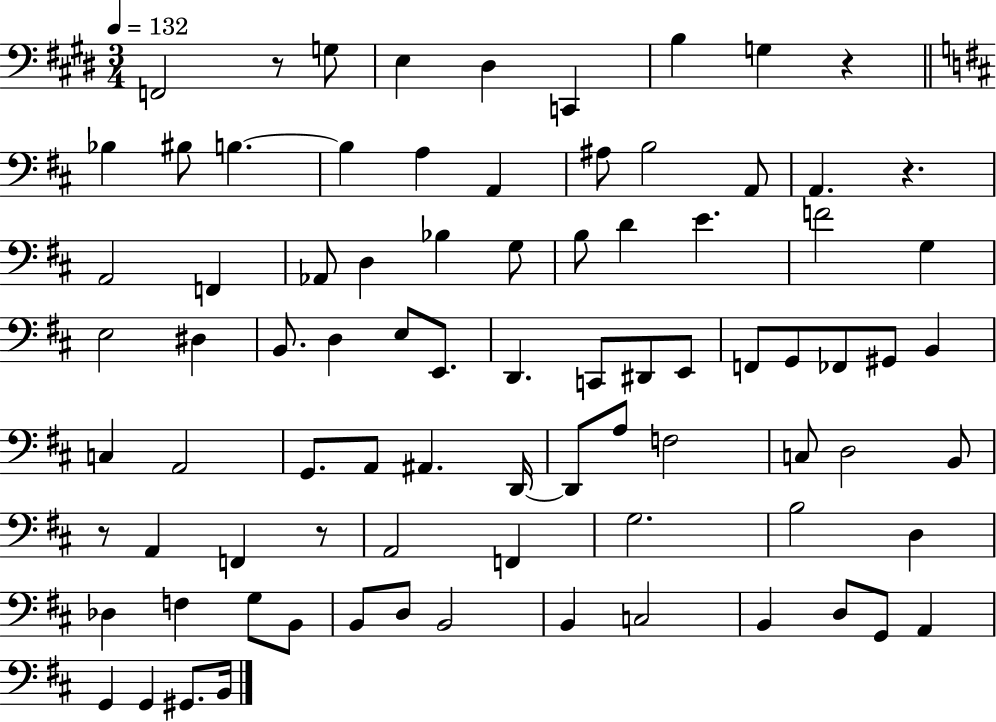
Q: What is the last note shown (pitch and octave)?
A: B2